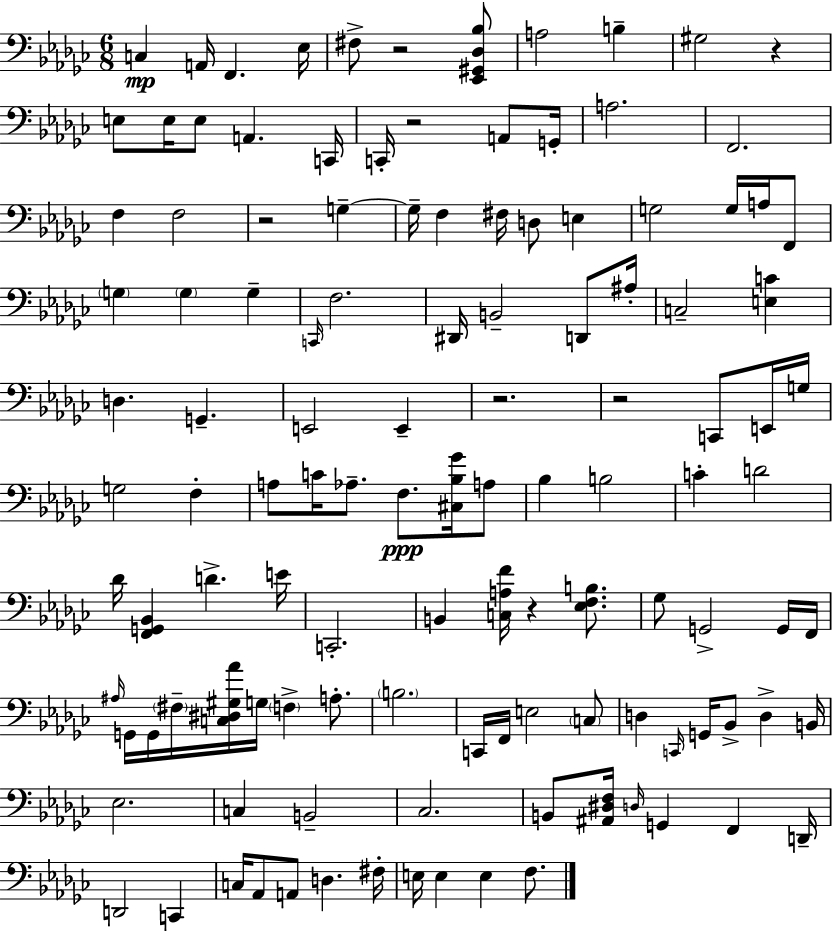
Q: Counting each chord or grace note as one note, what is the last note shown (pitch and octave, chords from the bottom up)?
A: F3